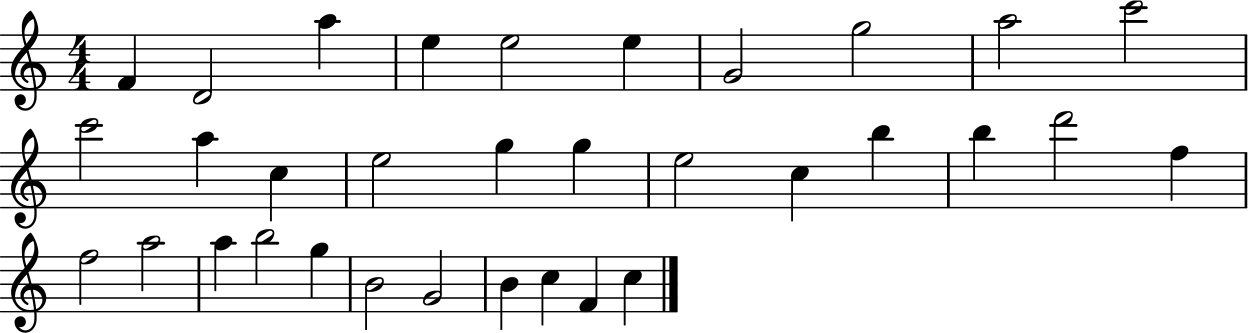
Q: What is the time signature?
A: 4/4